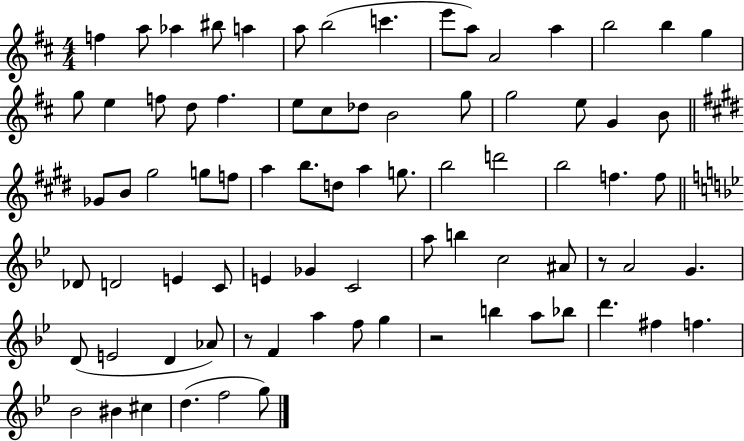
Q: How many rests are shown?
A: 3